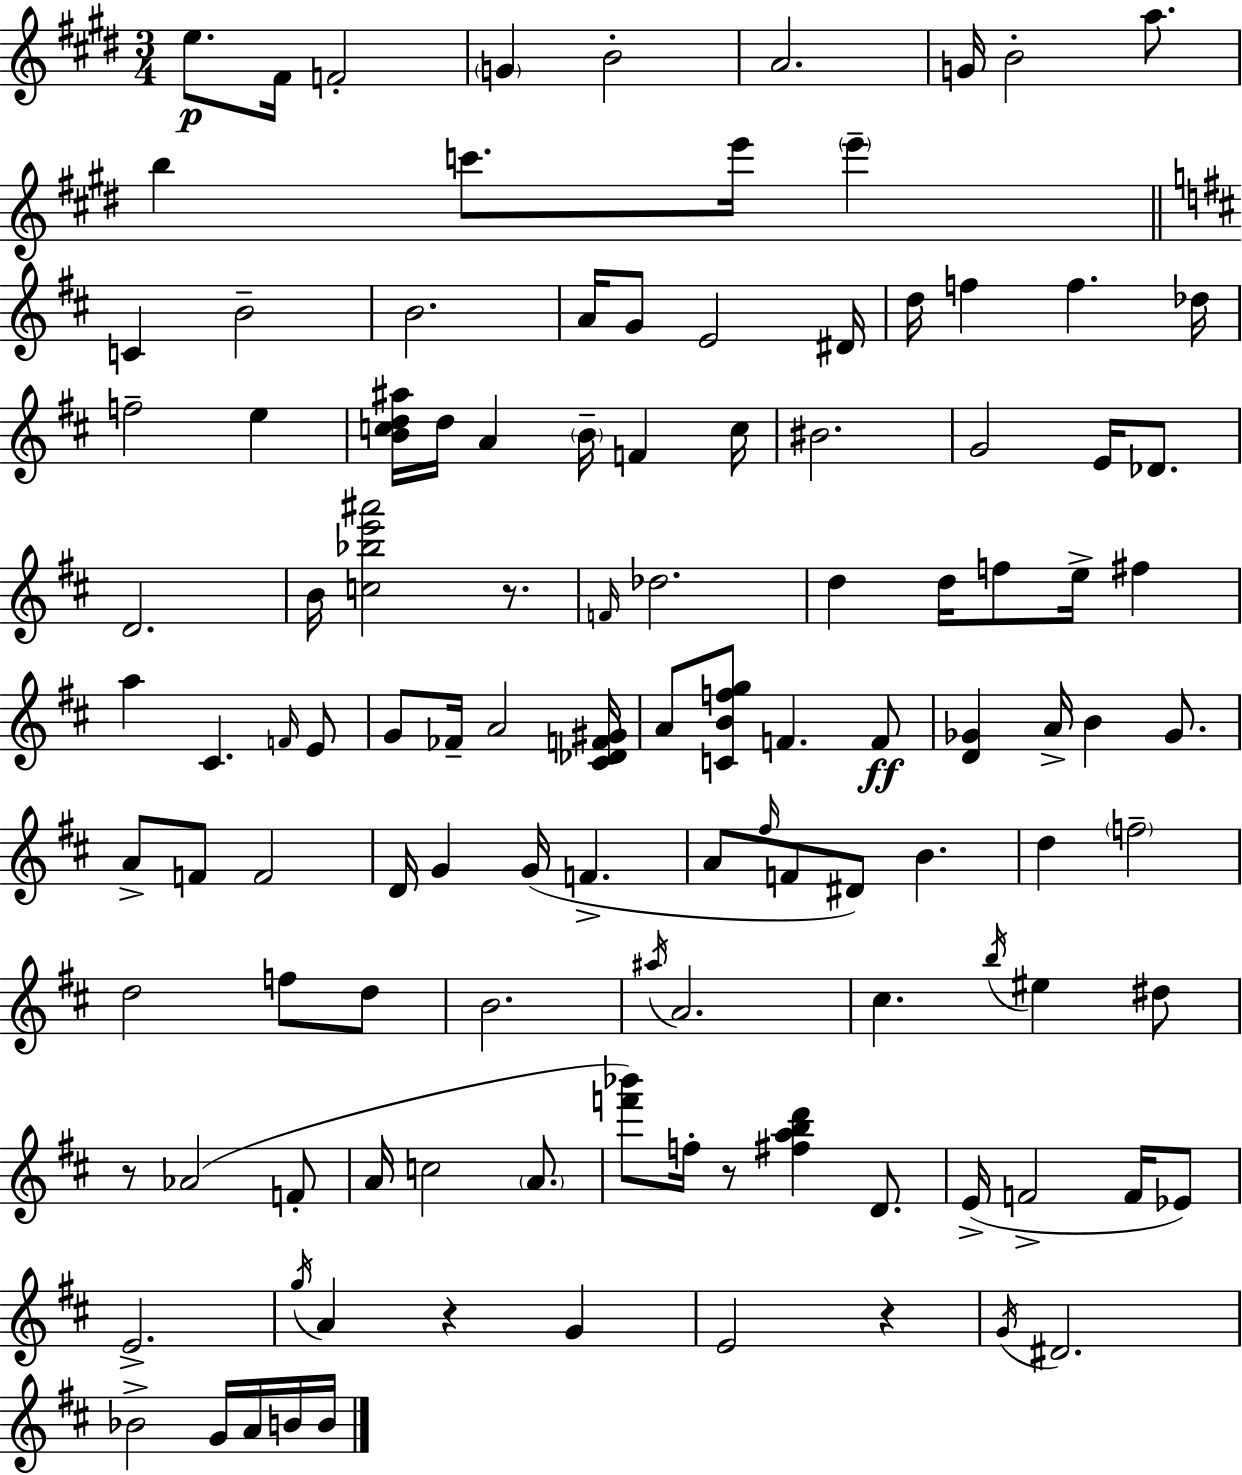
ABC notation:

X:1
T:
M:3/4
L:1/8
K:E
!p!e3/2 F/2 .=F4 | =G2 .B4 | A6 | =G/2 .B4 a3/2 |
b2 =c'3/2 e'/2 !tenuto!e'2 ||
K:Bm
=C2 !tenuto!B4 | B6 | A/2 G E4 ^D/2 | d/2 =f2 =f3 _d/2 |
!tenuto!=f4 e2 | [B=cd^a]/2 d/2 =A2 !tenuto!B/2 =F2 =c/2 | ^B6 | G4 E/2 _D3/2 |
D6 | B/2 [=c_be'^a']4 z3/2 | {=F/2} _d6 | d2 d/2 =f !accent!e/2 ^f2 |
a2 C3 {=F/2} E | G !tenuto!_F/2 A4 [C_D=F^G]/2 | A [=CB=fg] =F3 !ff!=F | [D_G]2 !accent!A/2 B2 _G3/2 |
!accent!A =F =F4 | D/2 G2 (G/2 !accent!=F3 | A {f/2} =F ^D) B3 | d2 !tenuto!=f4 |
d4 =f d | B6 | {/^a/2} =A6 | c3 {/b/2} ^e2 ^d |
z (_A4 .=F | A/2 =c4 A3/2 | [=f'_b']) .=f/2 z [^fa=bd']2 D3/2 | (!accent!E/2 !accent!=F4 =F/2 _E) |
!accent!E6 | {/g/2} A2 z2 G2 | E4 z2 | {/G/2} ^D6 |
!accent!_B4 G/2 A/2 =B/2 =B/2 |]